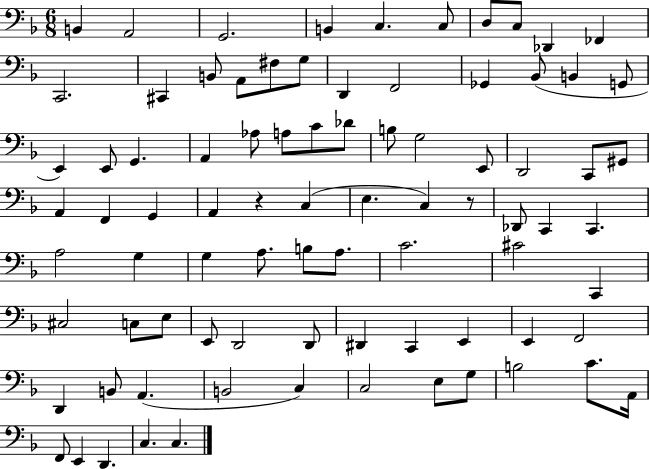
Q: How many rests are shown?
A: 2